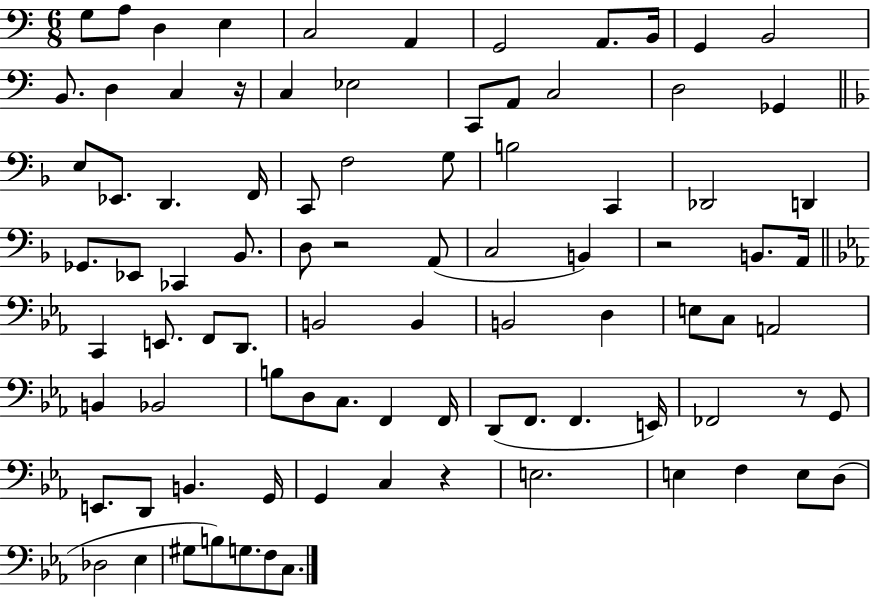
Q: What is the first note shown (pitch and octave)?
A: G3